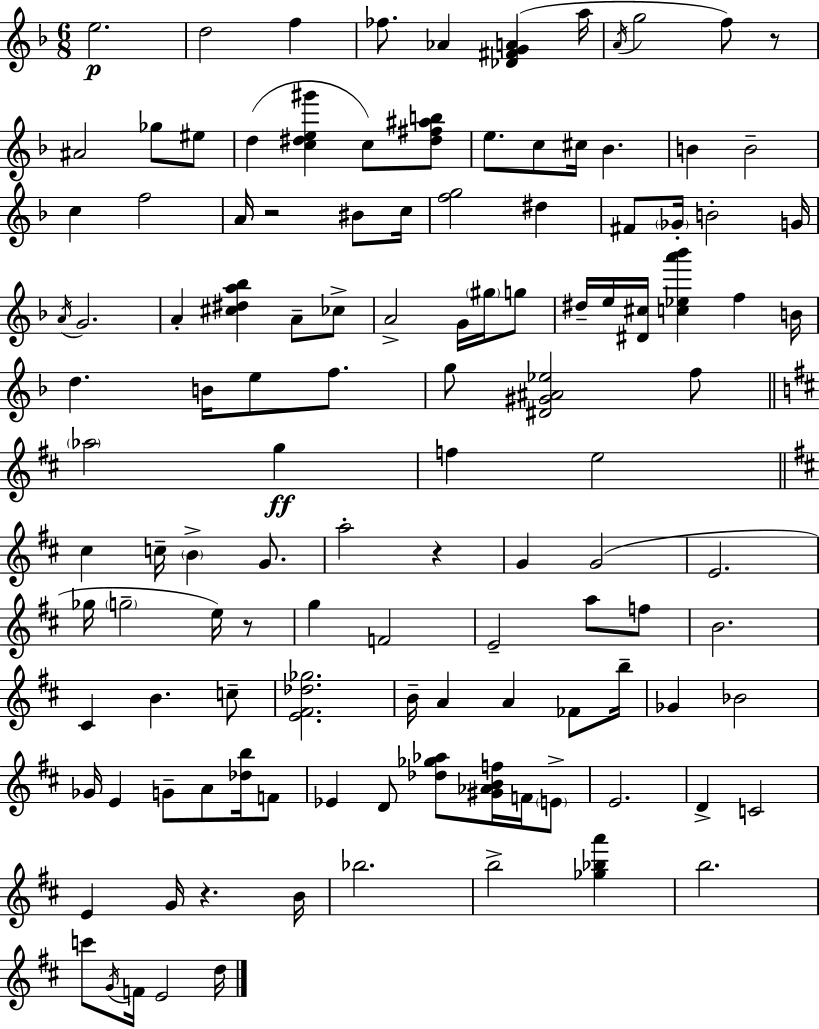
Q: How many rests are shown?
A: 5